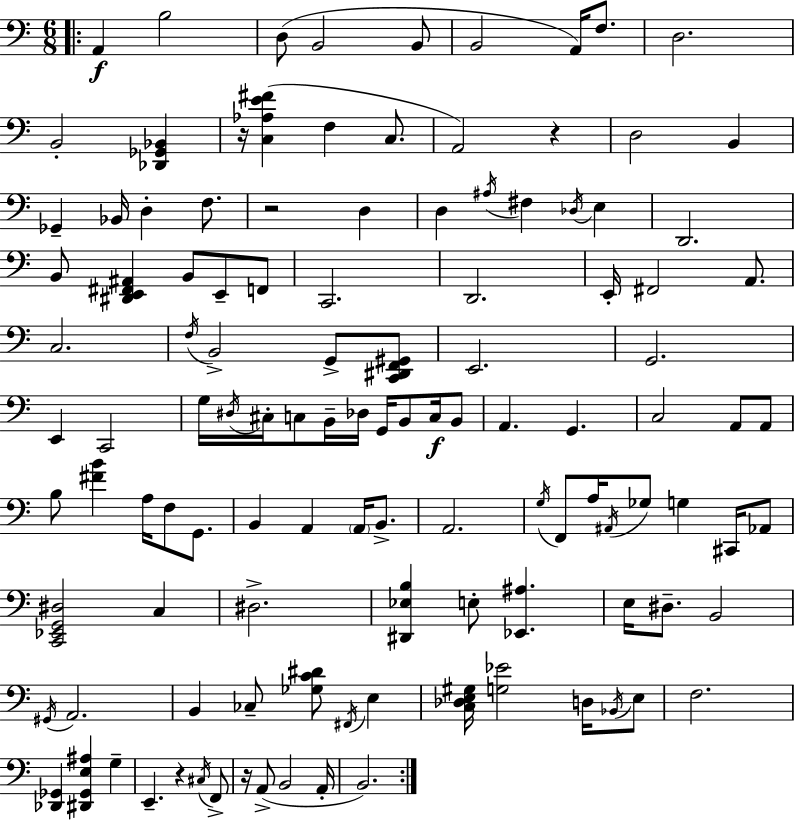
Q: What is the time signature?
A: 6/8